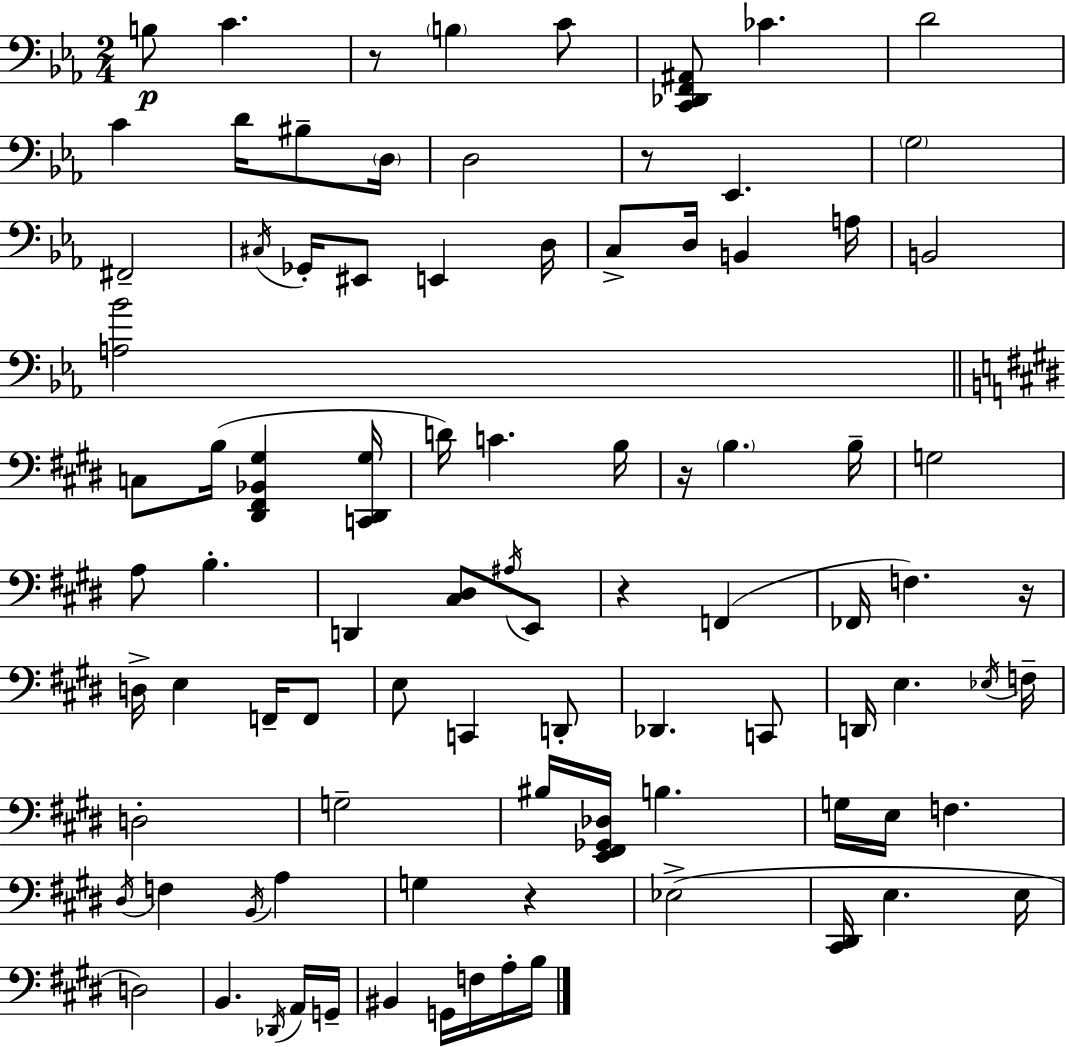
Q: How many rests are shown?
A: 6